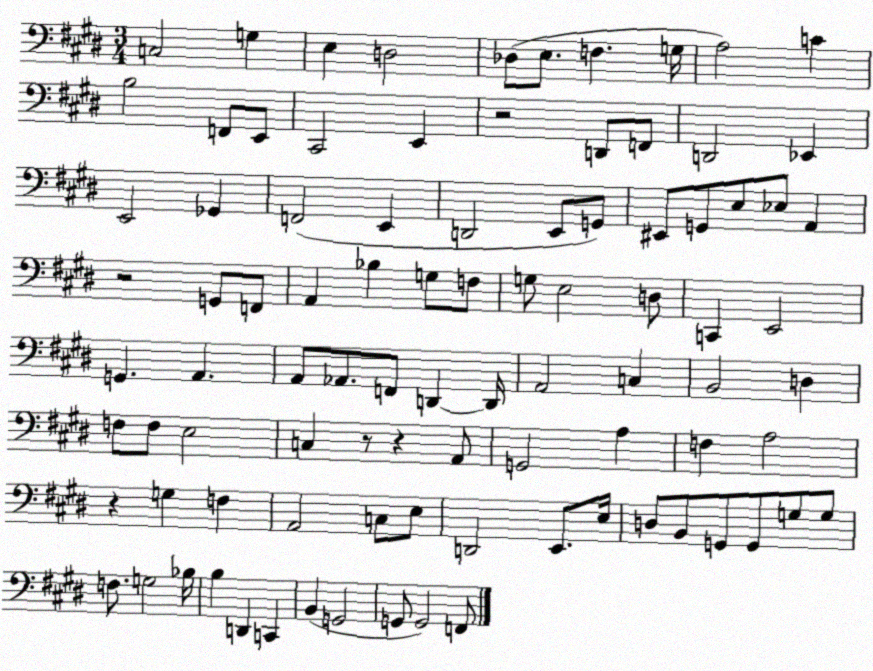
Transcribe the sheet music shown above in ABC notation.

X:1
T:
M:3/4
L:1/8
K:E clef=bass
=C,4 =G,2 | E,2 =D,4 | (_D, E,3/2 =F,3 =G,/2 | A,4) =C2 |
B,4 =F,, E,, | C,,4 E,,2 | z4 =D,, =F,, | =D,,4 _E,,2 |
E,,4 _G,,2 | (=F,,4 E,,2 | =D,,4 E,, =G,,) | ^E,, =G,, =E, _E, A,,2 |
z4 =G,, =F,, | A,,2 _B,2 =G, =F, | =G, E,4 =D, | =C,,2 E,,4 |
=G,,3 A,,3 | A,, _A,,3/2 =F,, =D,,2- =D,,/2 | A,,4 =C,2 | B,,4 =D,2 |
=F, =F, E,4 | =C,2 z z2 A,, | =G,,4 A,2 | =F,2 A,4 |
z2 =G,2 =F,2 | A,,4 =C, E, | =D,,4 E,,3/2 E,/2 | =D, B,, =G,, =G,, =G, =G, |
=F,3/2 =G,4 _B,/2 | B,2 =D,,2 =C,,2 | (B,,2 =G,,4 | =G,, =G,,4) =F,, |]